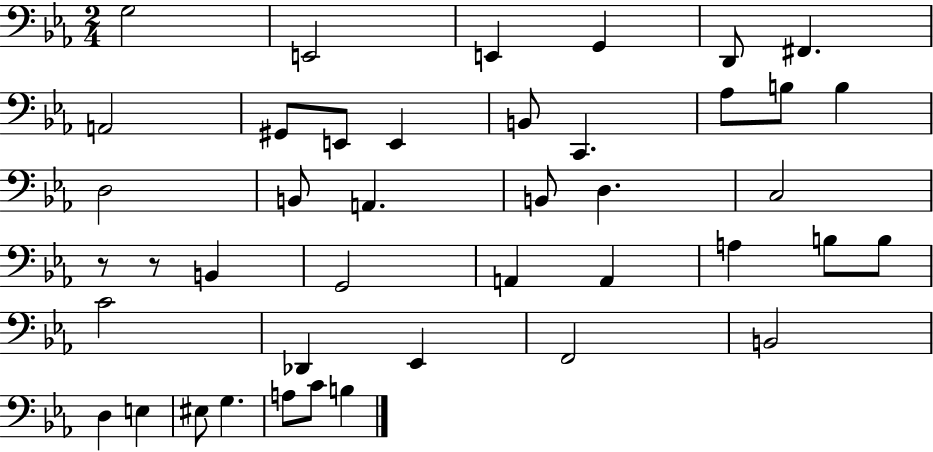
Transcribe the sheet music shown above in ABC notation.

X:1
T:
M:2/4
L:1/8
K:Eb clef=bass
G,4 | =E,,4 | =E,,2 G,,2 | D,, ^F,,3 |
=A,,4 | ^G,, =E,, =E,,2 | =B,, C,,3 | A, =B, =B,2 |
D,4 | =B,, =A,,3 | =B,, D,3 | C,4 |
z z =B,,2 | G,,4 | =A,,2 =A,,2 | =A,2 =B, =B, |
C4 | _D,,2 E,,2 | F,,4 | =B,,4 |
D,2 =E,2 | ^E, G,3 | =A, C =B,2 |]